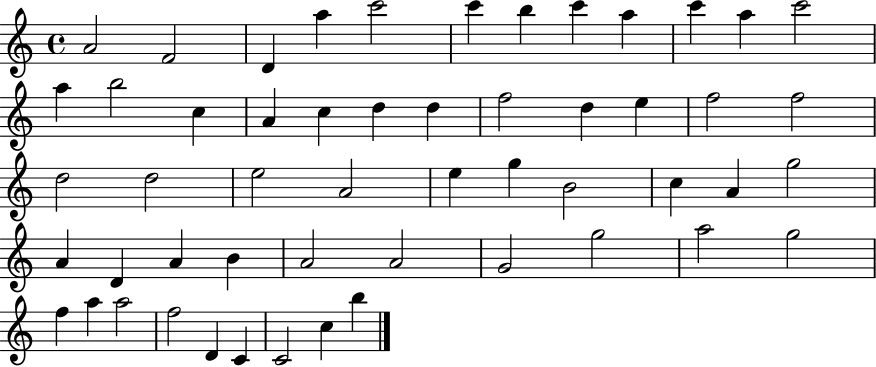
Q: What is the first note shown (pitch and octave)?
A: A4